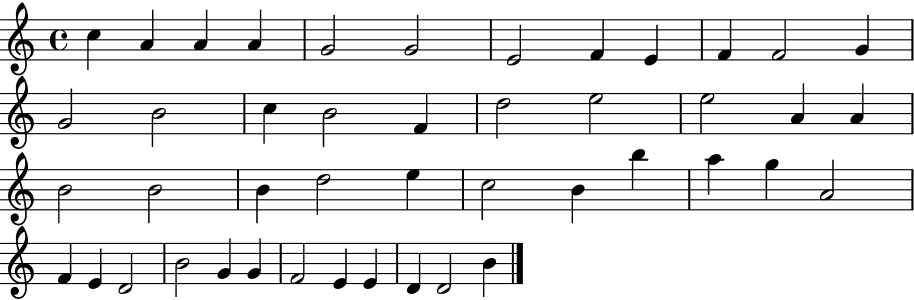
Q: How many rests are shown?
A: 0